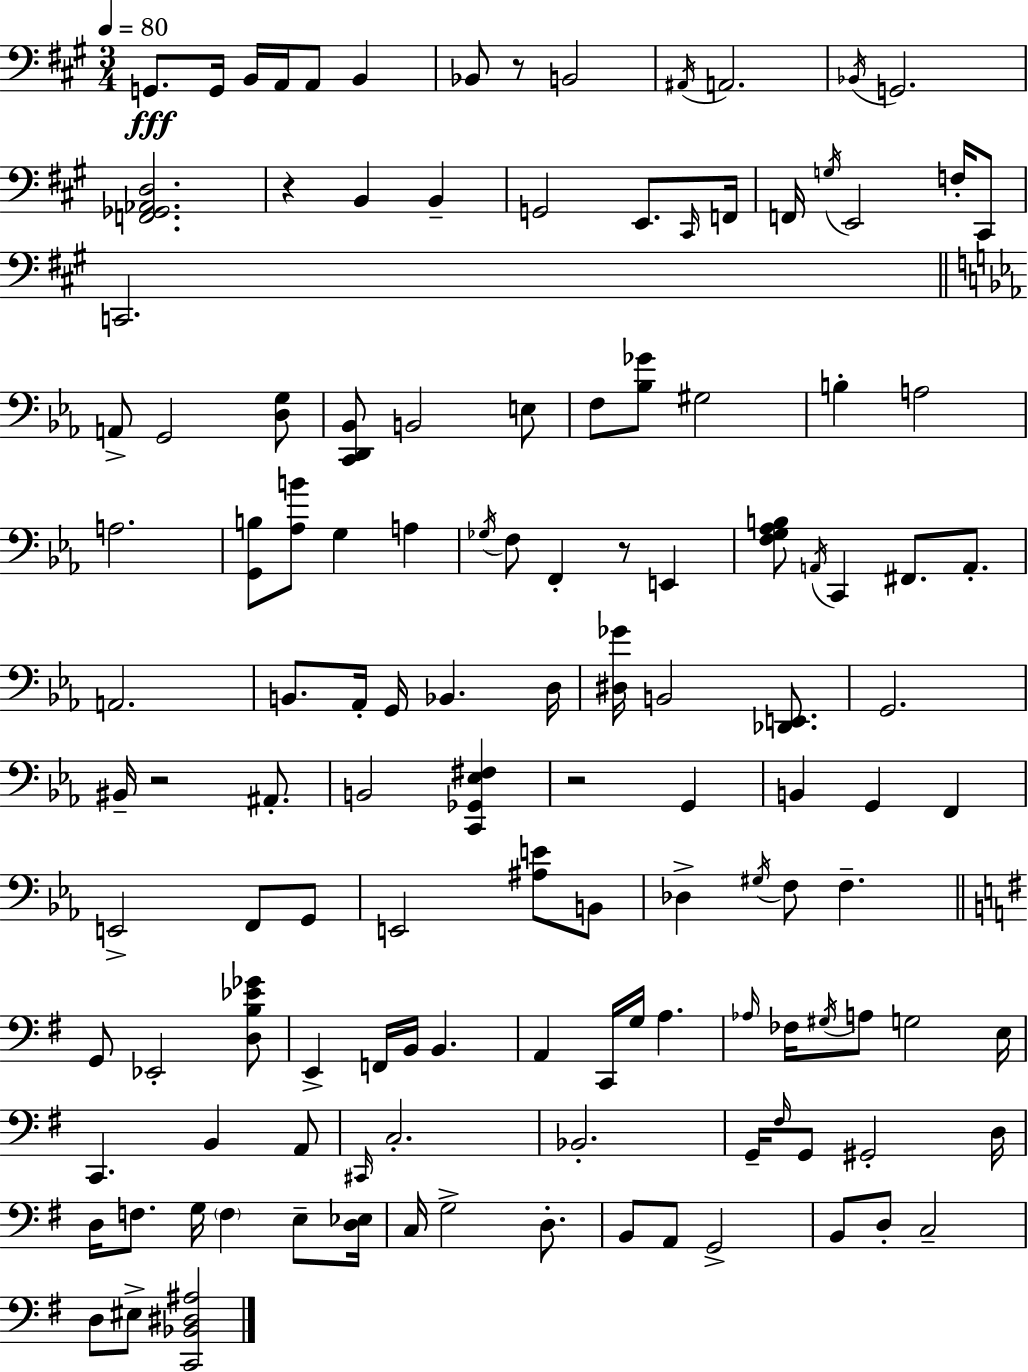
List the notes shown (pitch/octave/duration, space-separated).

G2/e. G2/s B2/s A2/s A2/e B2/q Bb2/e R/e B2/h {A#2/s} A2/h. {Bb2/s} G2/h. [F2,Gb2,Ab2,D3]/h. R/q B2/q B2/q G2/h E2/e. {C#2/s} F2/s F2/s {G3/s} E2/h F3/s C#2/e C2/h. A2/e G2/h [D3,G3]/e [C2,D2,Bb2]/e B2/h E3/e F3/e [Bb3,Gb4]/e G#3/h B3/q A3/h A3/h. [G2,B3]/e [Ab3,B4]/e G3/q A3/q {Gb3/s} F3/e F2/q R/e E2/q [F3,G3,Ab3,B3]/e {A2/s} C2/q F#2/e. A2/e. A2/h. B2/e. Ab2/s G2/s Bb2/q. D3/s [D#3,Gb4]/s B2/h [Db2,E2]/e. G2/h. B#2/s R/h A#2/e. B2/h [C2,Gb2,Eb3,F#3]/q R/h G2/q B2/q G2/q F2/q E2/h F2/e G2/e E2/h [A#3,E4]/e B2/e Db3/q {G#3/s} F3/e F3/q. G2/e Eb2/h [D3,B3,Eb4,Gb4]/e E2/q F2/s B2/s B2/q. A2/q C2/s G3/s A3/q. {Ab3/s} Fb3/s {G#3/s} A3/e G3/h E3/s C2/q. B2/q A2/e {C#2/s} C3/h. Bb2/h. G2/s {F#3/s} G2/e G#2/h D3/s D3/s F3/e. G3/s F3/q E3/e [D3,Eb3]/s C3/s G3/h D3/e. B2/e A2/e G2/h B2/e D3/e C3/h D3/e E#3/e [C2,Bb2,D#3,A#3]/h